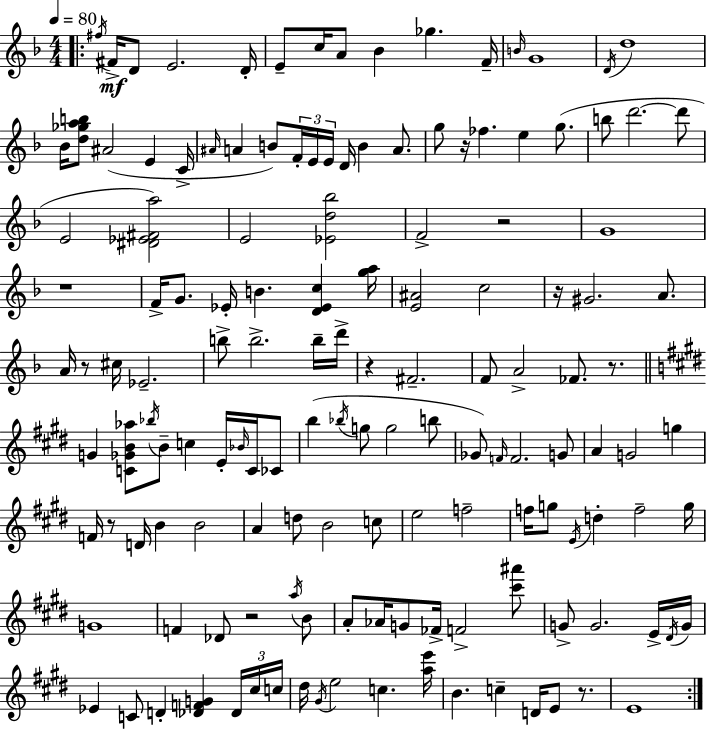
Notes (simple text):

{F#5/s} F#4/s D4/e E4/h. D4/s E4/e C5/s A4/e Bb4/q Gb5/q. F4/s {B4/s} G4/w {D4/s} D5/w Bb4/s [D5,Gb5,A5,B5]/e A#4/h E4/q C4/s {A#4/s} A4/q B4/e 3(F4/s E4/s E4/s) D4/s B4/q A4/e. G5/e R/s Fb5/q. E5/q G5/e. B5/e D6/h. D6/e E4/h [D#4,Eb4,F#4,A5]/h E4/h [Eb4,D5,Bb5]/h F4/h R/h G4/w R/w F4/s G4/e. Eb4/s B4/q. [D4,Eb4,C5]/q [G5,A5]/s [E4,A#4]/h C5/h R/s G#4/h. A4/e. A4/s R/e C#5/s Eb4/h. B5/e B5/h. B5/s D6/s R/q F#4/h. F4/e A4/h Fb4/e. R/e. G4/q [C4,Gb4,B4,Ab5]/e {Bb5/s} B4/e C5/q E4/s {Bb4/s} C4/s Cb4/e B5/q {Bb5/s} G5/e G5/h B5/e Gb4/e {F4/s} F4/h. G4/e A4/q G4/h G5/q F4/s R/e D4/s B4/q B4/h A4/q D5/e B4/h C5/e E5/h F5/h F5/s G5/e {E4/s} D5/q F5/h G5/s G4/w F4/q Db4/e R/h {A5/s} B4/e A4/e Ab4/s G4/e Fb4/s F4/h [C#6,A#6]/e G4/e G4/h. E4/s {D#4/s} G4/s Eb4/q C4/e D4/q [Db4,F4,G4]/q 3(Db4/s C#5/s C5/s) D#5/s {G#4/s} E5/h C5/q. [A5,E6]/s B4/q. C5/q D4/s E4/e R/e. E4/w